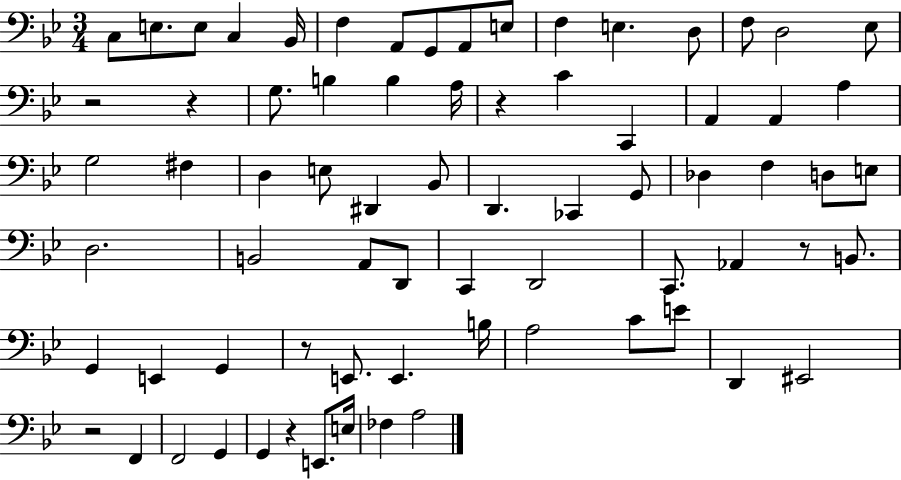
{
  \clef bass
  \numericTimeSignature
  \time 3/4
  \key bes \major
  c8 e8. e8 c4 bes,16 | f4 a,8 g,8 a,8 e8 | f4 e4. d8 | f8 d2 ees8 | \break r2 r4 | g8. b4 b4 a16 | r4 c'4 c,4 | a,4 a,4 a4 | \break g2 fis4 | d4 e8 dis,4 bes,8 | d,4. ces,4 g,8 | des4 f4 d8 e8 | \break d2. | b,2 a,8 d,8 | c,4 d,2 | c,8. aes,4 r8 b,8. | \break g,4 e,4 g,4 | r8 e,8. e,4. b16 | a2 c'8 e'8 | d,4 eis,2 | \break r2 f,4 | f,2 g,4 | g,4 r4 e,8. e16 | fes4 a2 | \break \bar "|."
}